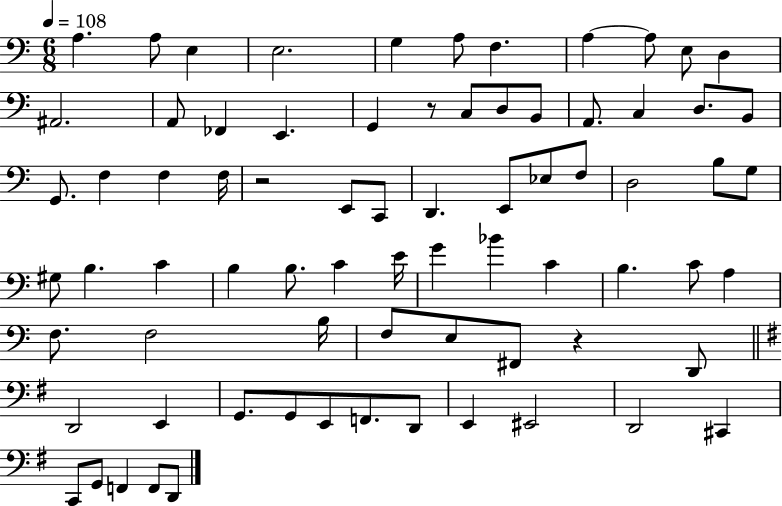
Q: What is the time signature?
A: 6/8